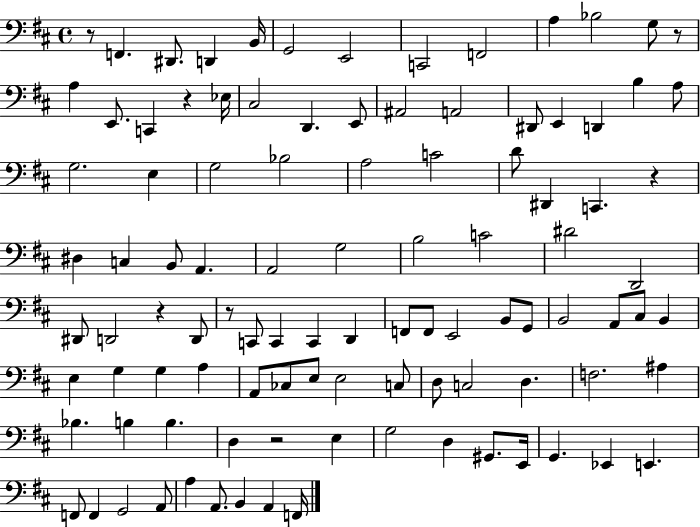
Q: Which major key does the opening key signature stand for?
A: D major